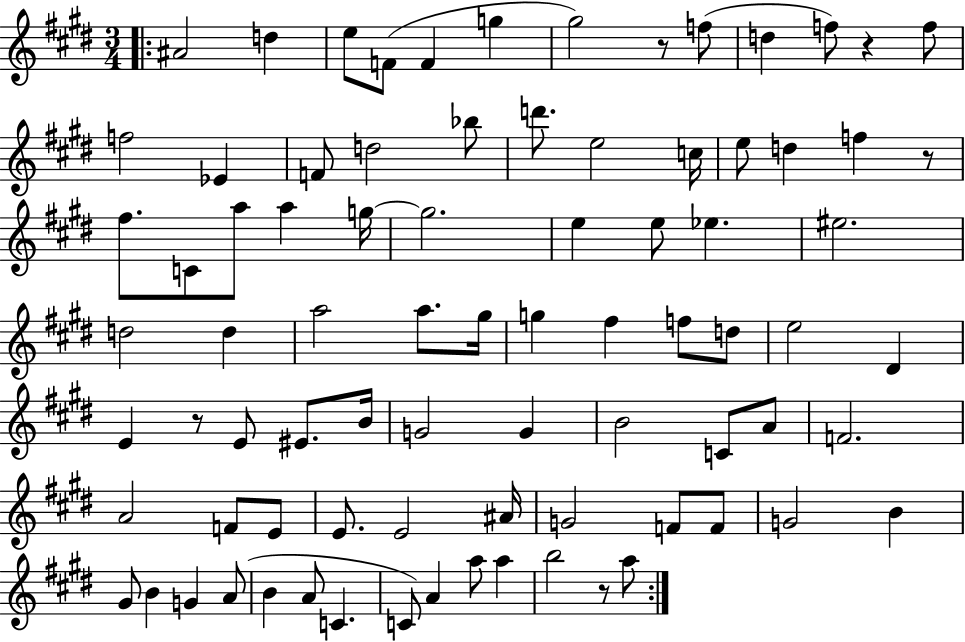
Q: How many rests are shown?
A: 5